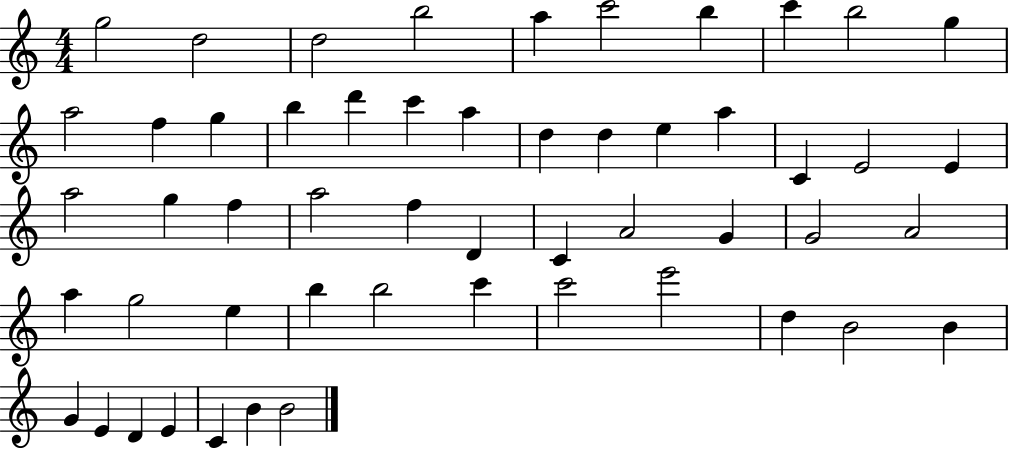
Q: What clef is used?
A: treble